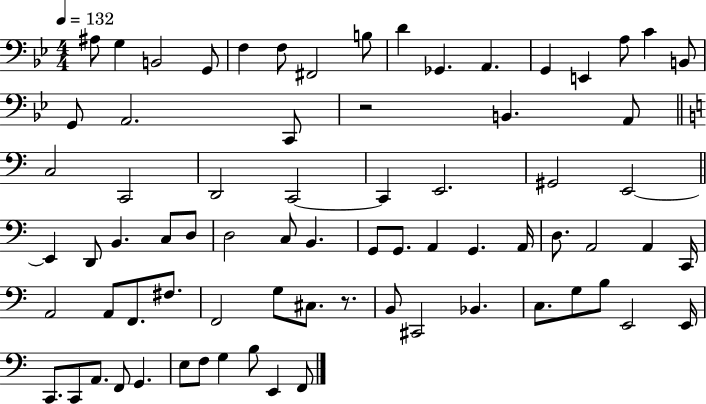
{
  \clef bass
  \numericTimeSignature
  \time 4/4
  \key bes \major
  \tempo 4 = 132
  ais8 g4 b,2 g,8 | f4 f8 fis,2 b8 | d'4 ges,4. a,4. | g,4 e,4 a8 c'4 b,8 | \break g,8 a,2. c,8 | r2 b,4. a,8 | \bar "||" \break \key a \minor c2 c,2 | d,2 c,2~ | c,4 e,2. | gis,2 e,2~ | \break \bar "||" \break \key c \major e,4 d,8 b,4. c8 d8 | d2 c8 b,4. | g,8 g,8. a,4 g,4. a,16 | d8. a,2 a,4 c,16 | \break a,2 a,8 f,8. fis8. | f,2 g8 cis8. r8. | b,8 cis,2 bes,4. | c8. g8 b8 e,2 e,16 | \break c,8. c,8 a,8. f,8 g,4. | e8 f8 g4 b8 e,4 f,8 | \bar "|."
}